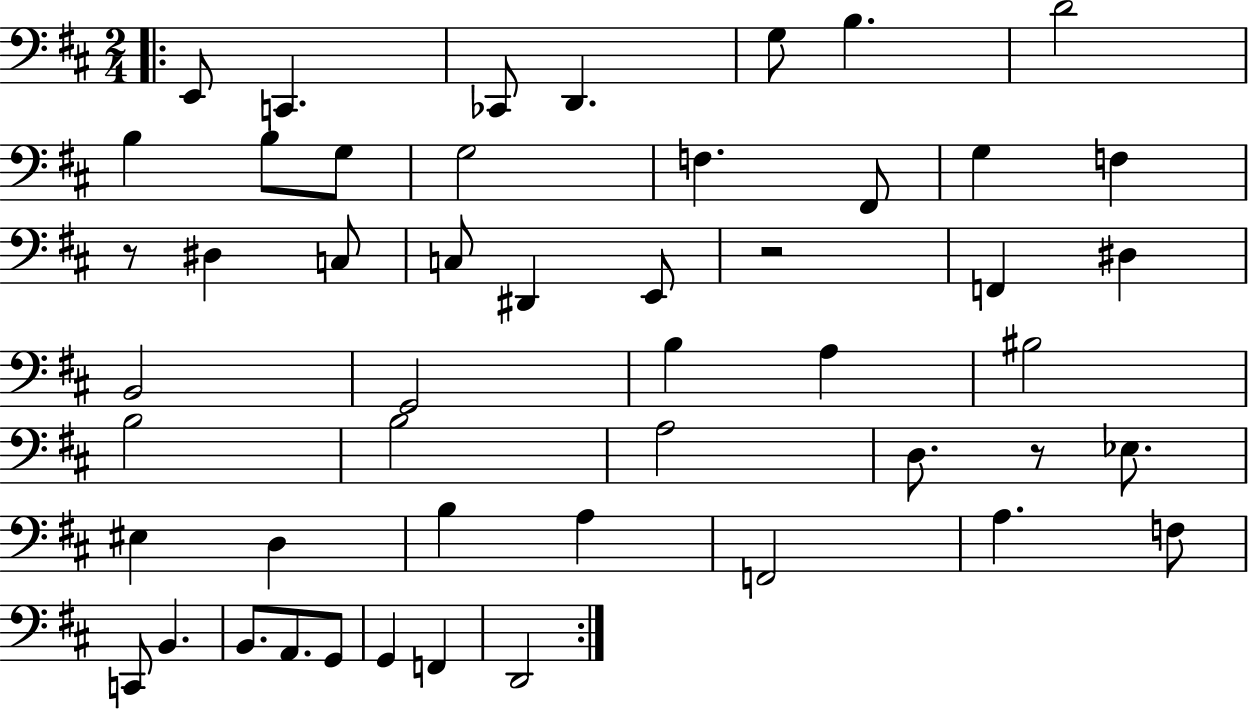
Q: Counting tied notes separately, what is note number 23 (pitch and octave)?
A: B2